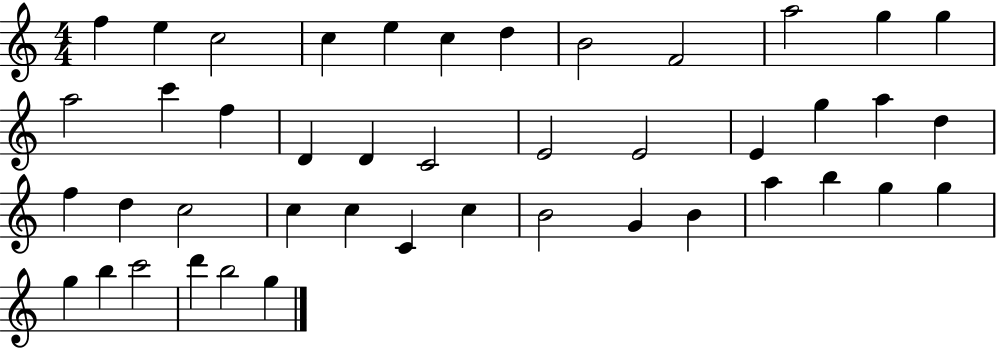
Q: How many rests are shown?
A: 0